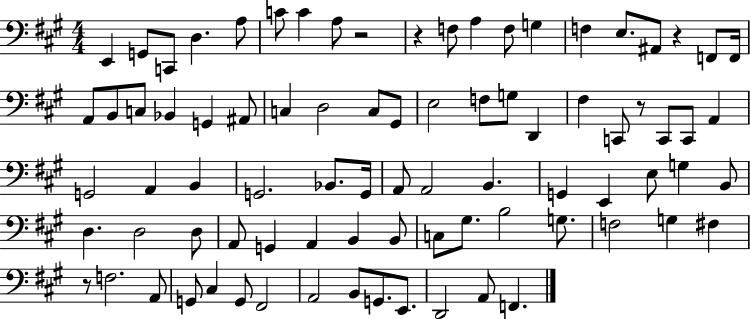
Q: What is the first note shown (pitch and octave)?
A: E2